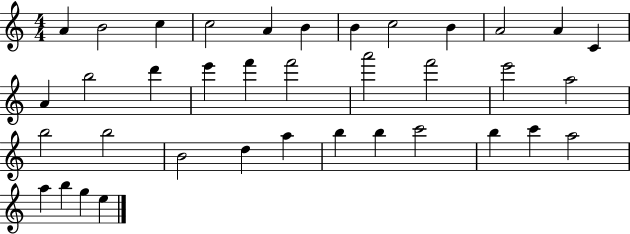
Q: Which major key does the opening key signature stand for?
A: C major